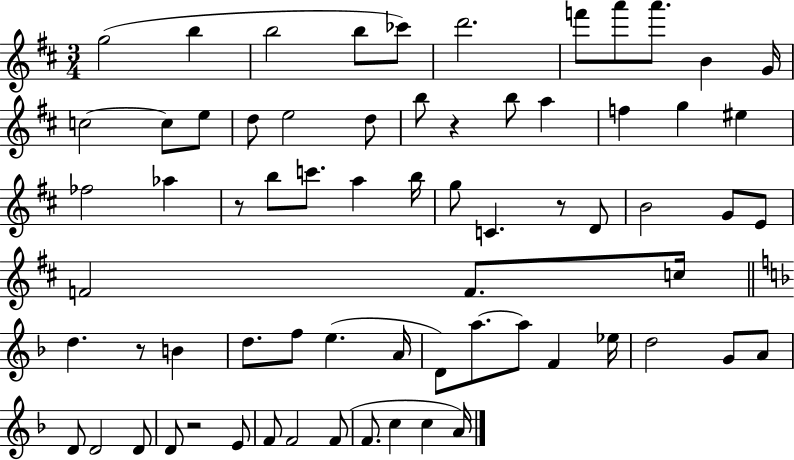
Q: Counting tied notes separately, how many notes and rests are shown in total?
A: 69